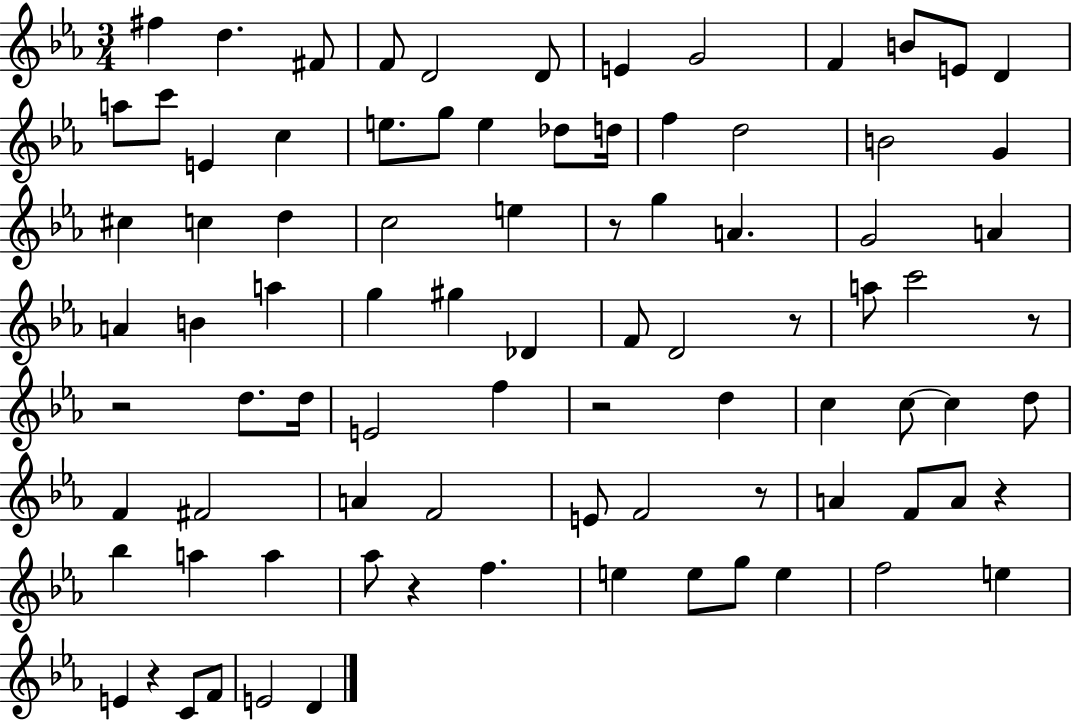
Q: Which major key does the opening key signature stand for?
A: Eb major